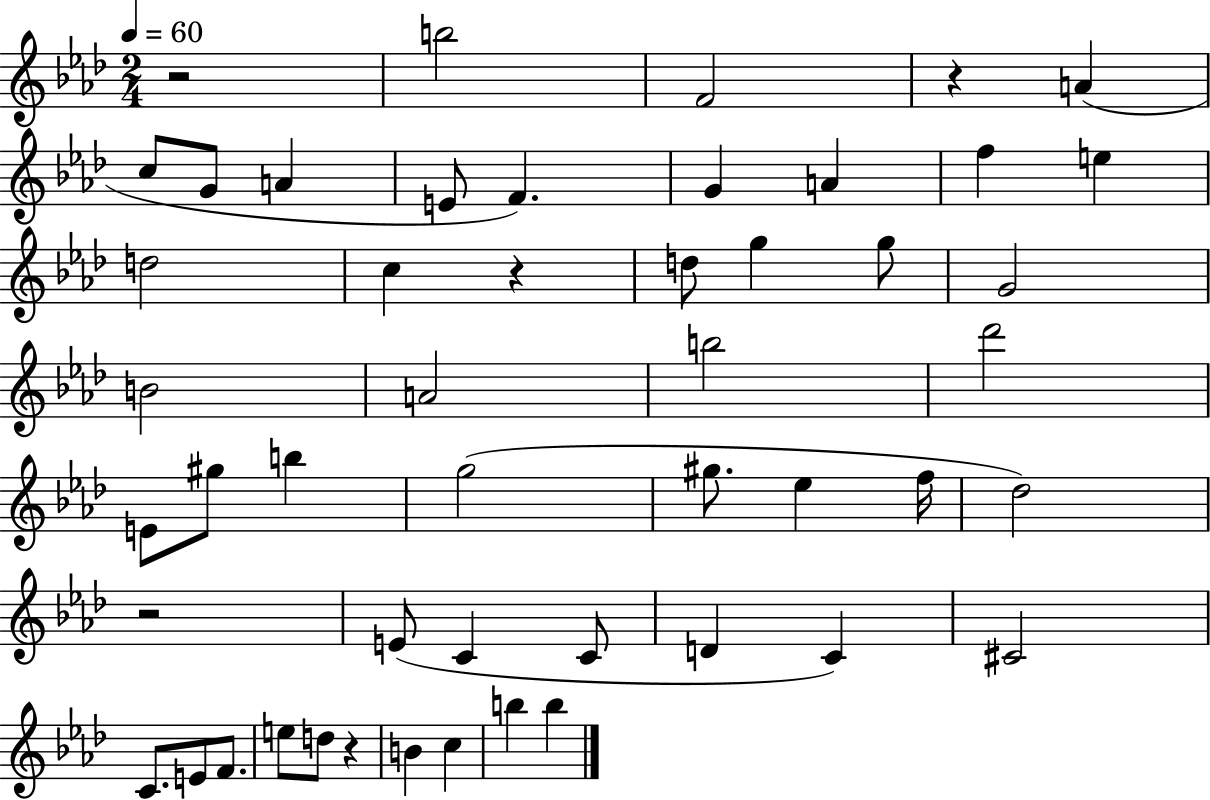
{
  \clef treble
  \numericTimeSignature
  \time 2/4
  \key aes \major
  \tempo 4 = 60
  r2 | b''2 | f'2 | r4 a'4( | \break c''8 g'8 a'4 | e'8 f'4.) | g'4 a'4 | f''4 e''4 | \break d''2 | c''4 r4 | d''8 g''4 g''8 | g'2 | \break b'2 | a'2 | b''2 | des'''2 | \break e'8 gis''8 b''4 | g''2( | gis''8. ees''4 f''16 | des''2) | \break r2 | e'8( c'4 c'8 | d'4 c'4) | cis'2 | \break c'8. e'8 f'8. | e''8 d''8 r4 | b'4 c''4 | b''4 b''4 | \break \bar "|."
}